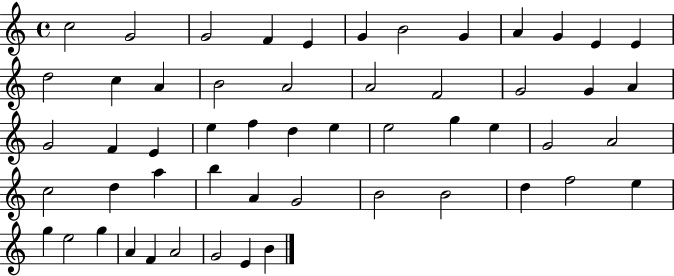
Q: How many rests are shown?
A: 0